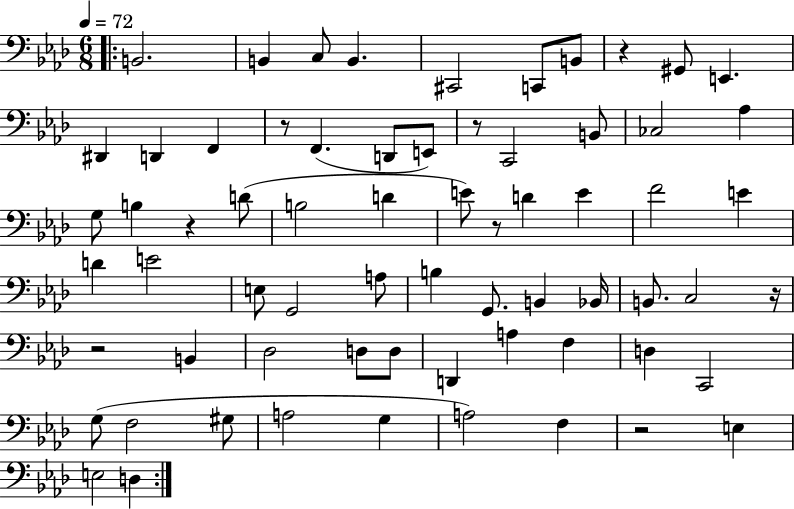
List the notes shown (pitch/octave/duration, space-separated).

B2/h. B2/q C3/e B2/q. C#2/h C2/e B2/e R/q G#2/e E2/q. D#2/q D2/q F2/q R/e F2/q. D2/e E2/e R/e C2/h B2/e Cb3/h Ab3/q G3/e B3/q R/q D4/e B3/h D4/q E4/e R/e D4/q E4/q F4/h E4/q D4/q E4/h E3/e G2/h A3/e B3/q G2/e. B2/q Bb2/s B2/e. C3/h R/s R/h B2/q Db3/h D3/e D3/e D2/q A3/q F3/q D3/q C2/h G3/e F3/h G#3/e A3/h G3/q A3/h F3/q R/h E3/q E3/h D3/q